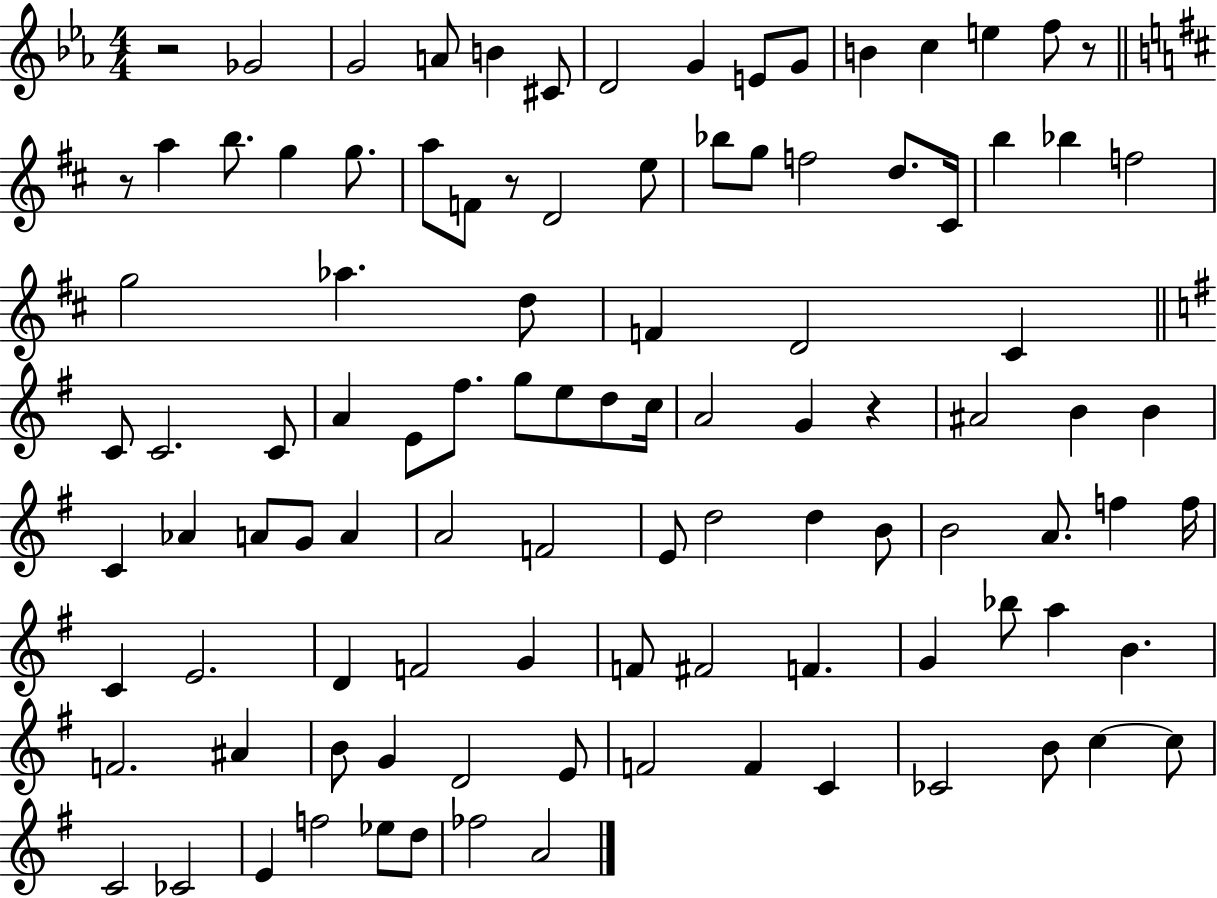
R/h Gb4/h G4/h A4/e B4/q C#4/e D4/h G4/q E4/e G4/e B4/q C5/q E5/q F5/e R/e R/e A5/q B5/e. G5/q G5/e. A5/e F4/e R/e D4/h E5/e Bb5/e G5/e F5/h D5/e. C#4/s B5/q Bb5/q F5/h G5/h Ab5/q. D5/e F4/q D4/h C#4/q C4/e C4/h. C4/e A4/q E4/e F#5/e. G5/e E5/e D5/e C5/s A4/h G4/q R/q A#4/h B4/q B4/q C4/q Ab4/q A4/e G4/e A4/q A4/h F4/h E4/e D5/h D5/q B4/e B4/h A4/e. F5/q F5/s C4/q E4/h. D4/q F4/h G4/q F4/e F#4/h F4/q. G4/q Bb5/e A5/q B4/q. F4/h. A#4/q B4/e G4/q D4/h E4/e F4/h F4/q C4/q Cb4/h B4/e C5/q C5/e C4/h Cb4/h E4/q F5/h Eb5/e D5/e Fb5/h A4/h